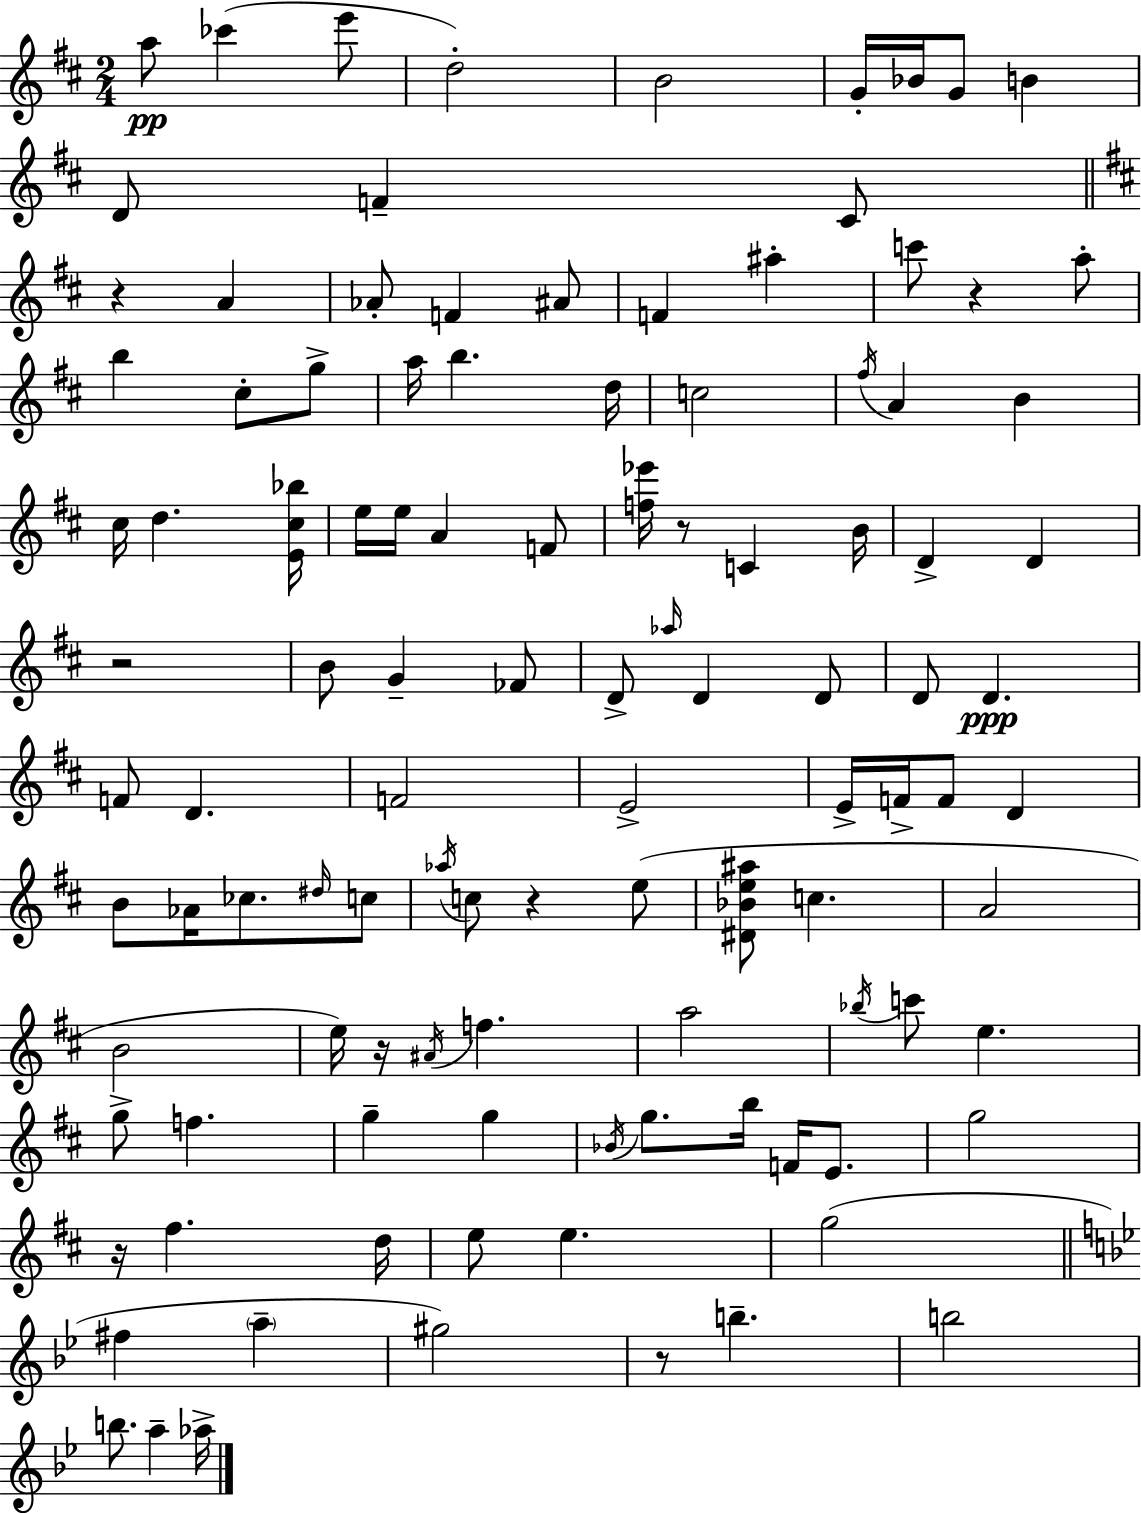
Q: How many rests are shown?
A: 8